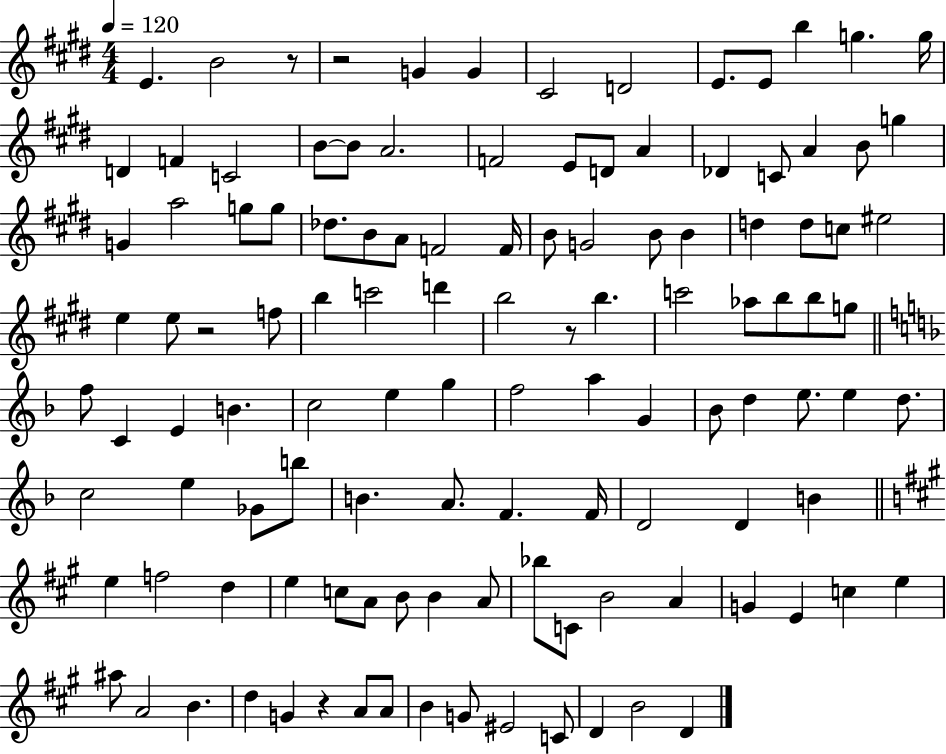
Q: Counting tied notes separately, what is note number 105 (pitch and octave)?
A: A4